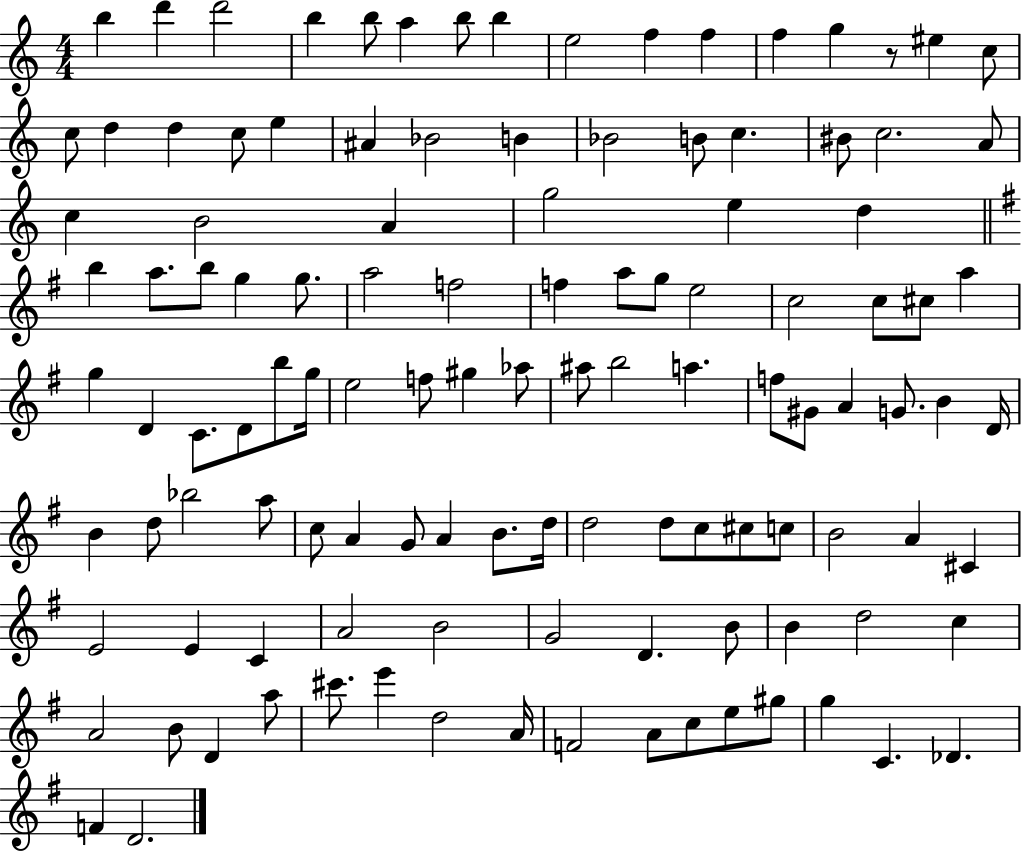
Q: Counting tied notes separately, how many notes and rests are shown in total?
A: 117